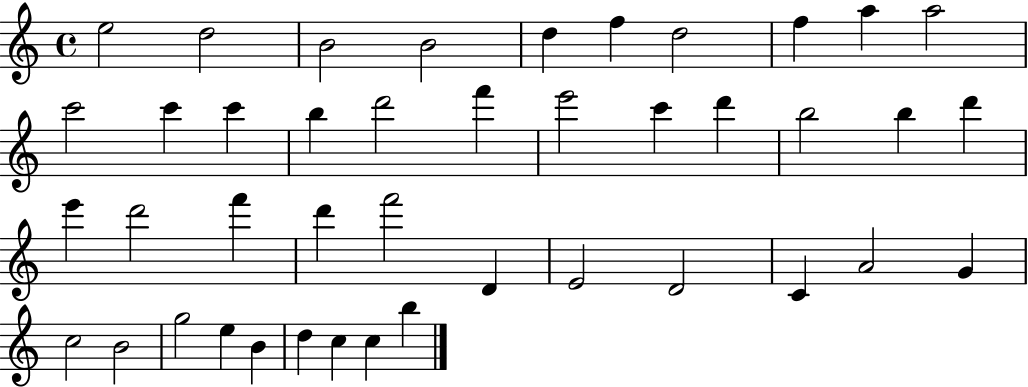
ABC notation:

X:1
T:
M:C
L:1/8
K:C
e4 d4 | B4 B4 | d2 f2 d4 | f2 a2 a4 |
c'4 c'2 c'2 | b2 d'4 f'2 | e'4 c'2 d'2 | b4 b2 d'2 |
e'2 d'4 f'2 | d'2 f'4 D2 | E4 D4 | C2 A4 G2 |
c4 B4 | g4 e2 B2 | d2 c2 c2 b2 |]